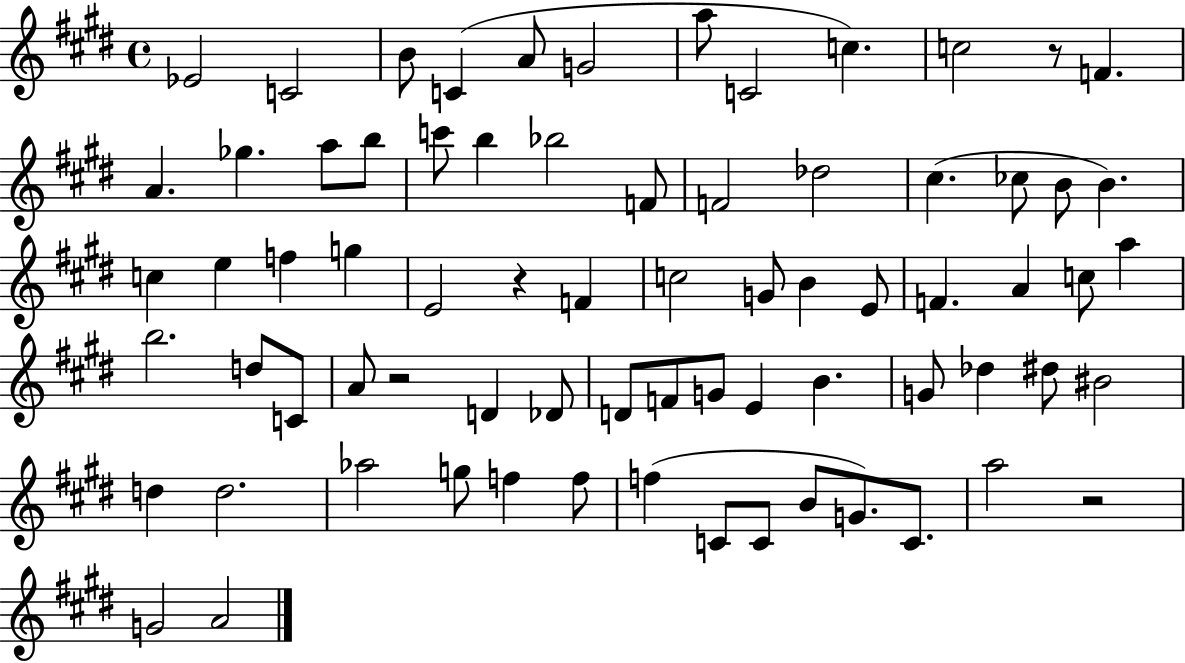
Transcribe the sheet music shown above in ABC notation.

X:1
T:
M:C
L:1/8
K:E
_E4 =C4 | B (=C2 A =G4 | a =C4 =c3) | =c4 z =F3 |
A3 _g3 a b | =c' b2 _b4 =F | =F4 _d4 | (c3 _c B B3) |
=c2 e2 =f2 =g2 | E4 z2 =F2 | =c4 =G B2 E | =F3 A2 =c a2 |
b6 =d =C | A z4 =D2 _D | =D =F =G E2 B3 | =G _d2 ^d ^B4 |
=d2 =d6 | _a4 =g =f2 =f | (=f2 =C =C B =G3/2) =C3/2 | a4 z4 |
=G4 A4 |]